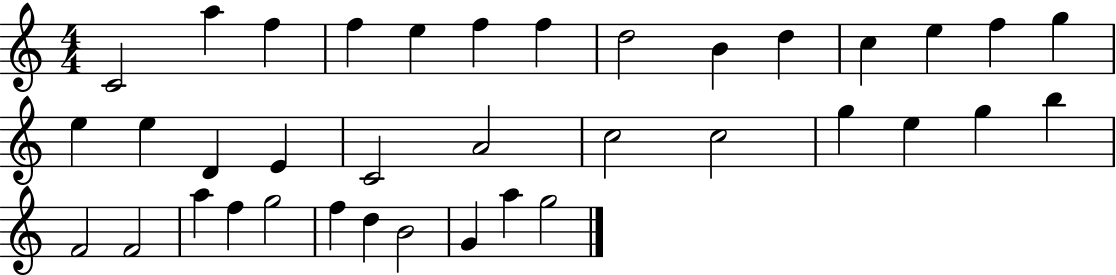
{
  \clef treble
  \numericTimeSignature
  \time 4/4
  \key c \major
  c'2 a''4 f''4 | f''4 e''4 f''4 f''4 | d''2 b'4 d''4 | c''4 e''4 f''4 g''4 | \break e''4 e''4 d'4 e'4 | c'2 a'2 | c''2 c''2 | g''4 e''4 g''4 b''4 | \break f'2 f'2 | a''4 f''4 g''2 | f''4 d''4 b'2 | g'4 a''4 g''2 | \break \bar "|."
}